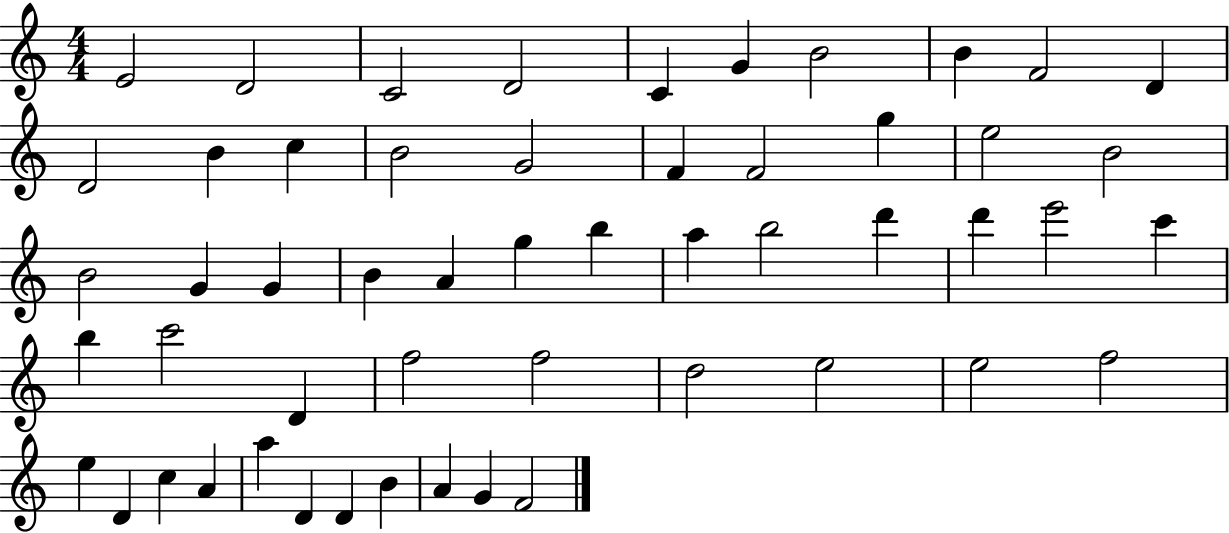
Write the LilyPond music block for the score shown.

{
  \clef treble
  \numericTimeSignature
  \time 4/4
  \key c \major
  e'2 d'2 | c'2 d'2 | c'4 g'4 b'2 | b'4 f'2 d'4 | \break d'2 b'4 c''4 | b'2 g'2 | f'4 f'2 g''4 | e''2 b'2 | \break b'2 g'4 g'4 | b'4 a'4 g''4 b''4 | a''4 b''2 d'''4 | d'''4 e'''2 c'''4 | \break b''4 c'''2 d'4 | f''2 f''2 | d''2 e''2 | e''2 f''2 | \break e''4 d'4 c''4 a'4 | a''4 d'4 d'4 b'4 | a'4 g'4 f'2 | \bar "|."
}